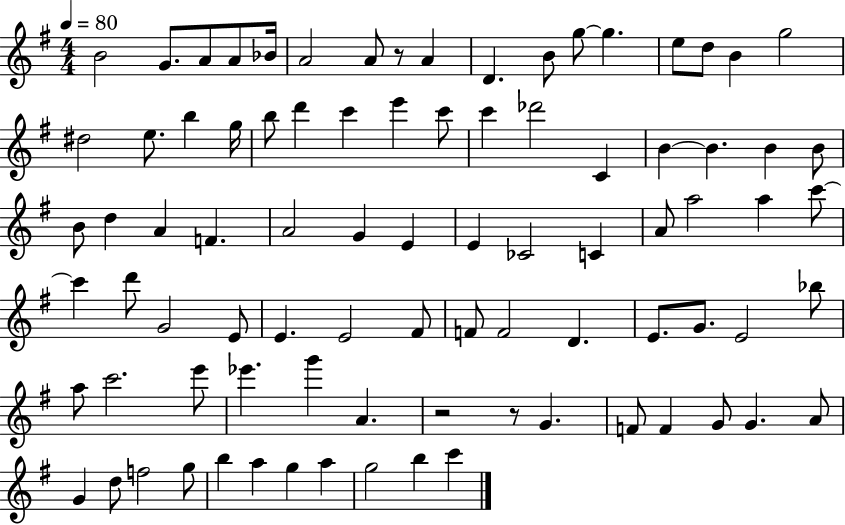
X:1
T:
M:4/4
L:1/8
Q:1/4=80
K:G
B4 G3/2 A A _B/2 | A4 A z A2 | D3 B g- g3 | e d B2 g4 |
^d4 e3/2 b2 g/2 | b d'2 c'2 e'2 c' | c'2 _d'4 C2 | B2- B3 B2 B |
B d2 A2 =F3 | A4 G2 E2 | E2 _C4 =C2 | A a4 a2 c'- |
c'2 d' G4 E | E3 E4 F | =F =F4 D3 | E3/2 G3/2 E4 _b |
a c'6 e' | _e'3 g'2 A3 | z4 z G3 | =F =F2 G G3 A |
G2 d =f4 g | b2 a2 g2 a2 | g4 b2 c'2 |]